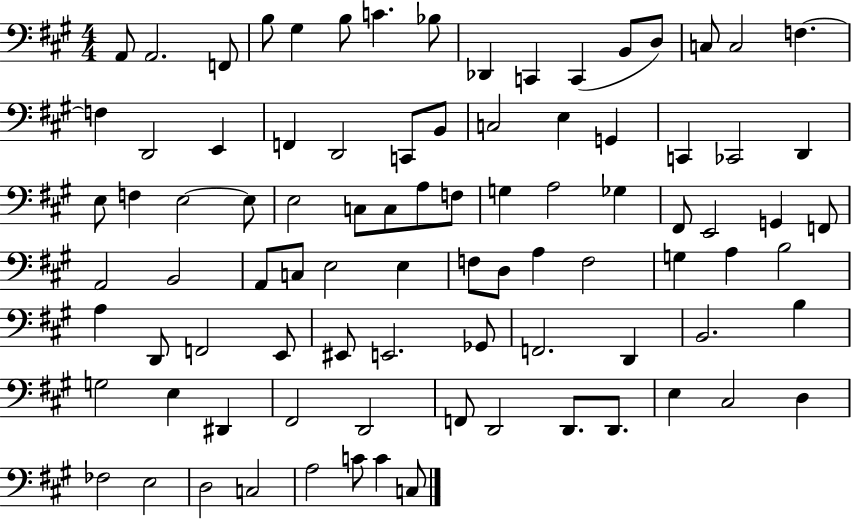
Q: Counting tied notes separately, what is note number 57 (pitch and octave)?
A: A3